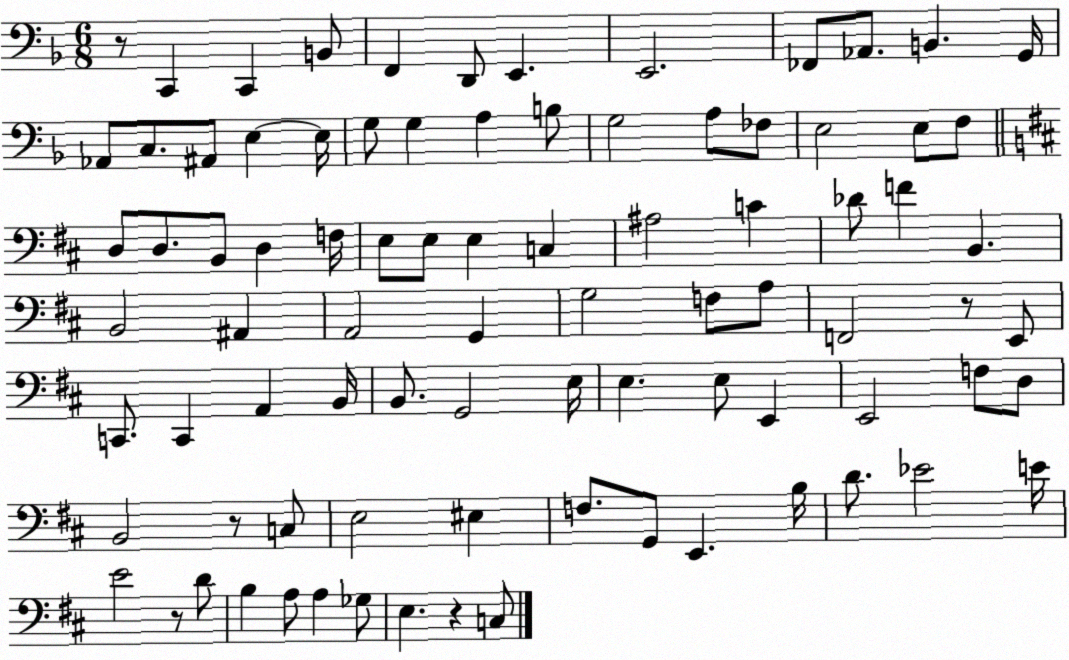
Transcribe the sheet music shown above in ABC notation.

X:1
T:
M:6/8
L:1/8
K:F clef=bass
z C,,2 C,,2 =B,, | F,,2 D,, E,,3 | E,,6 | _F,, _A,,3/2 =B,,3 G,,/2 |
_A,, C,3/2 ^A,, E,2- E,/2 | G, G,2 A,2 =B, | G,4 A, _F, | E,4 E, F, ||
K:D clef=bass
D, D,3/2 B,, D,2 =F,/2 | E, E, E,2 =C,2 | ^A,4 =C2 | _D =F2 B,,3 |
B,,4 ^A,,2 | A,,4 G,,2 | G,4 =F, A, | =F,,4 z E,, |
=C,,3/2 =C,,2 A,,2 B,,/2 | B,,3/2 G,,4 E,/2 | E,3 E, E,,2 | E,,4 =F, D, |
B,,4 z =C, | E,4 ^E,2 | =F,3/2 G,, E,,3 B,/2 | D3/2 _E4 =E/2 |
E4 z D | B,2 A, A,2 _G, | E,3 z2 =C, |]